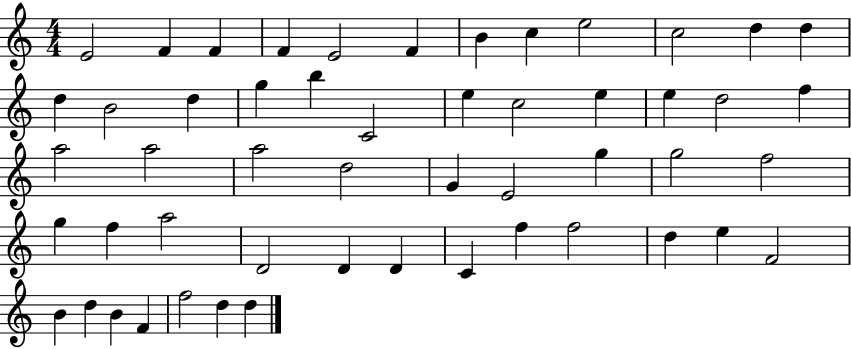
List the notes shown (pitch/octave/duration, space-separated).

E4/h F4/q F4/q F4/q E4/h F4/q B4/q C5/q E5/h C5/h D5/q D5/q D5/q B4/h D5/q G5/q B5/q C4/h E5/q C5/h E5/q E5/q D5/h F5/q A5/h A5/h A5/h D5/h G4/q E4/h G5/q G5/h F5/h G5/q F5/q A5/h D4/h D4/q D4/q C4/q F5/q F5/h D5/q E5/q F4/h B4/q D5/q B4/q F4/q F5/h D5/q D5/q